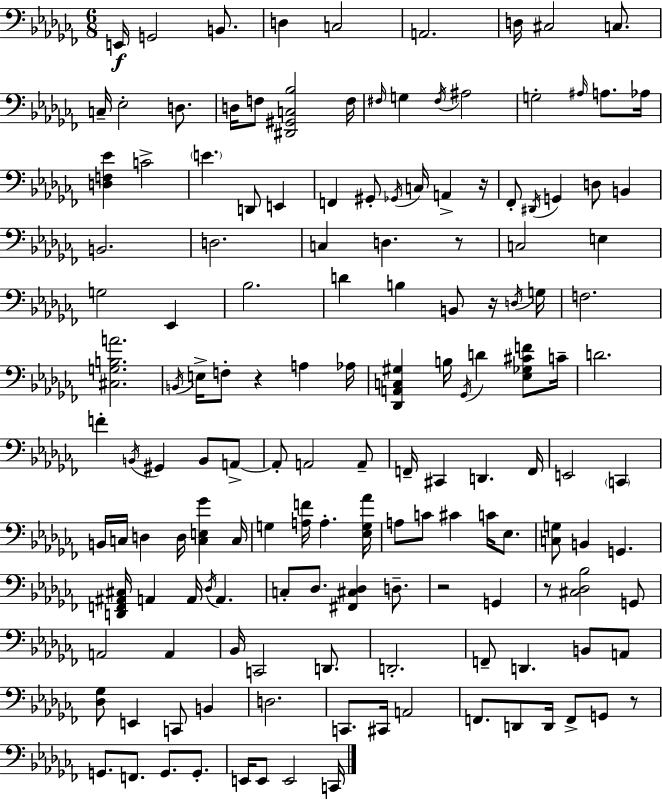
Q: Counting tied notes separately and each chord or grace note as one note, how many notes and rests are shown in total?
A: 149